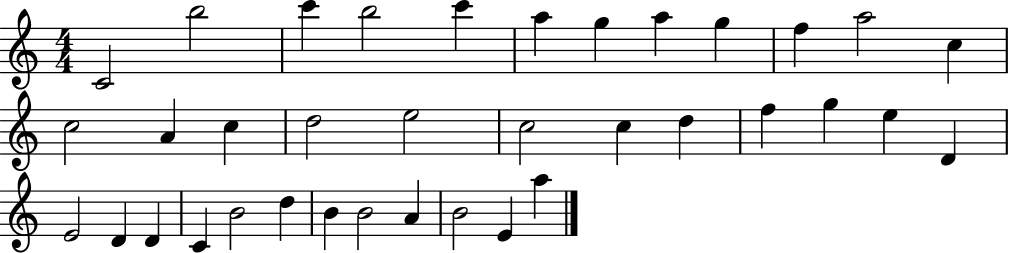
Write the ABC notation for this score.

X:1
T:
M:4/4
L:1/8
K:C
C4 b4 | c'2 b4 c'2 | a2 g2 a2 g2 | f2 a4 c2 |
c4 A2 c2 | d4 e4 | c4 c2 d2 | f2 g2 e2 D2 |
E4 D2 D2 | C2 B4 d2 | B2 B4 A2 | B4 E2 a2 |]